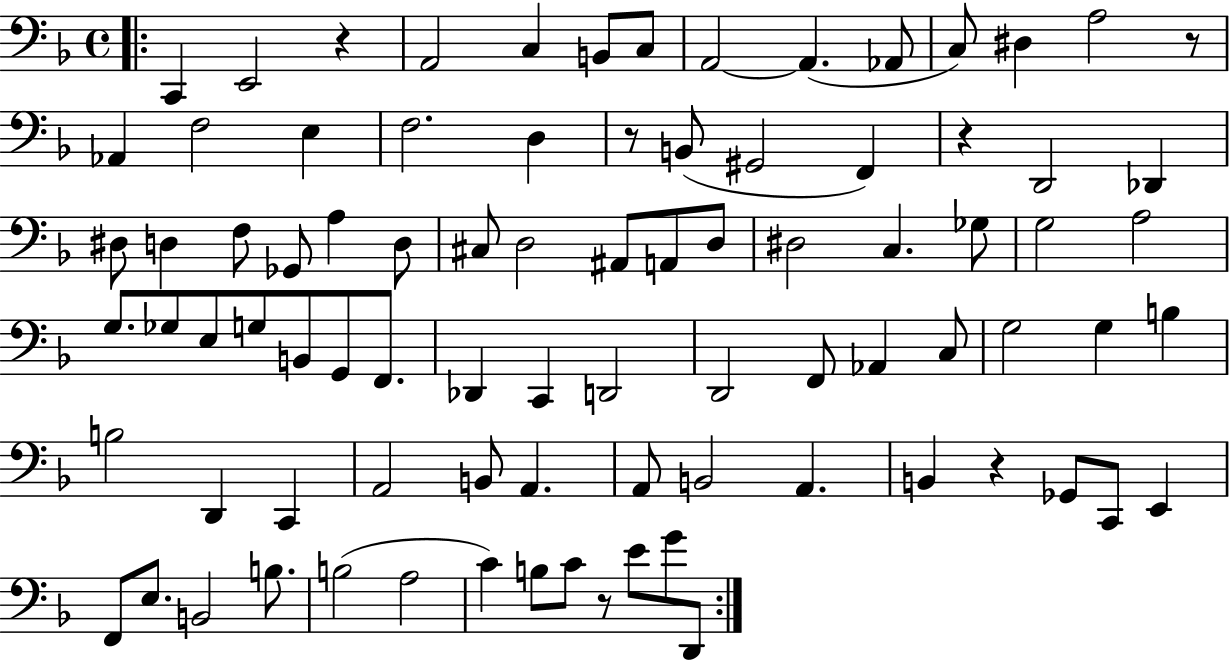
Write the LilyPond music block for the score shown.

{
  \clef bass
  \time 4/4
  \defaultTimeSignature
  \key f \major
  \repeat volta 2 { \bar ".|:" c,4 e,2 r4 | a,2 c4 b,8 c8 | a,2~ a,4.( aes,8 | c8) dis4 a2 r8 | \break aes,4 f2 e4 | f2. d4 | r8 b,8( gis,2 f,4) | r4 d,2 des,4 | \break dis8 d4 f8 ges,8 a4 d8 | cis8 d2 ais,8 a,8 d8 | dis2 c4. ges8 | g2 a2 | \break g8. ges8 e8 g8 b,8 g,8 f,8. | des,4 c,4 d,2 | d,2 f,8 aes,4 c8 | g2 g4 b4 | \break b2 d,4 c,4 | a,2 b,8 a,4. | a,8 b,2 a,4. | b,4 r4 ges,8 c,8 e,4 | \break f,8 e8. b,2 b8. | b2( a2 | c'4) b8 c'8 r8 e'8 g'8 d,8 | }
}